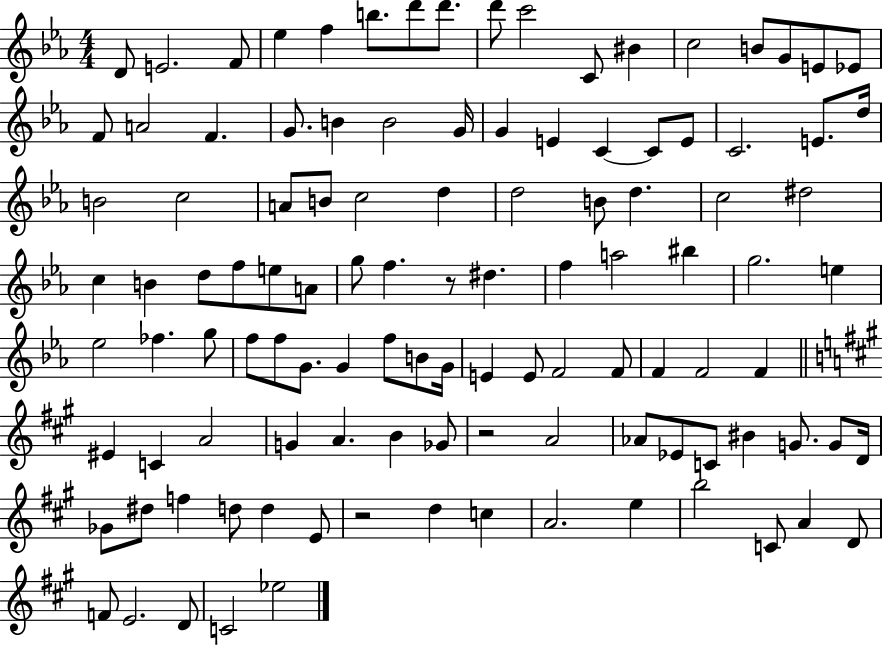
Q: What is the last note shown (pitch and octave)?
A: Eb5